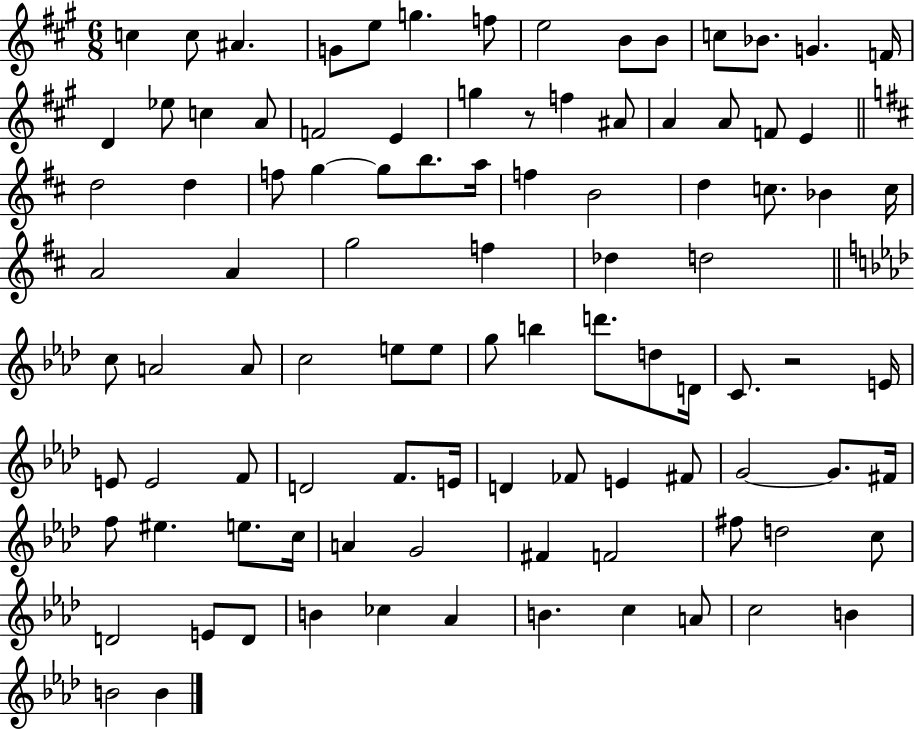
C5/q C5/e A#4/q. G4/e E5/e G5/q. F5/e E5/h B4/e B4/e C5/e Bb4/e. G4/q. F4/s D4/q Eb5/e C5/q A4/e F4/h E4/q G5/q R/e F5/q A#4/e A4/q A4/e F4/e E4/q D5/h D5/q F5/e G5/q G5/e B5/e. A5/s F5/q B4/h D5/q C5/e. Bb4/q C5/s A4/h A4/q G5/h F5/q Db5/q D5/h C5/e A4/h A4/e C5/h E5/e E5/e G5/e B5/q D6/e. D5/e D4/s C4/e. R/h E4/s E4/e E4/h F4/e D4/h F4/e. E4/s D4/q Fb4/e E4/q F#4/e G4/h G4/e. F#4/s F5/e E#5/q. E5/e. C5/s A4/q G4/h F#4/q F4/h F#5/e D5/h C5/e D4/h E4/e D4/e B4/q Cb5/q Ab4/q B4/q. C5/q A4/e C5/h B4/q B4/h B4/q